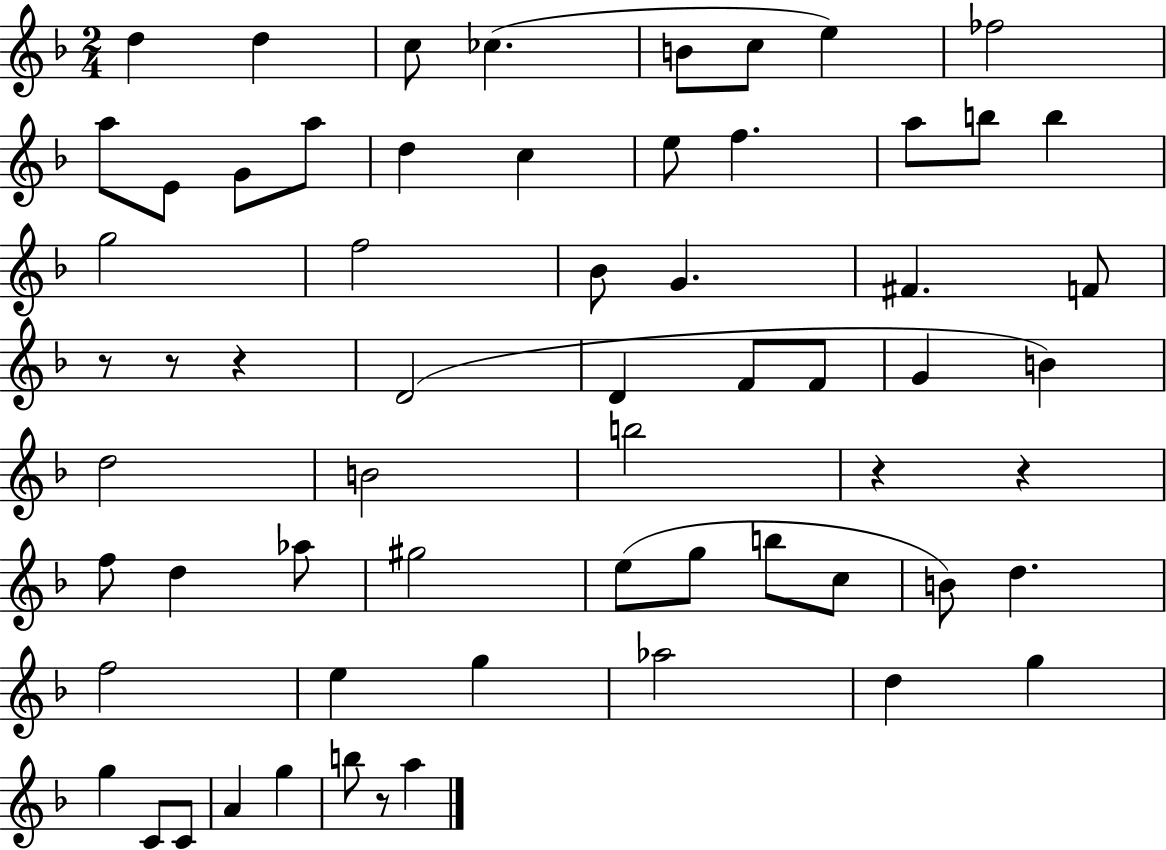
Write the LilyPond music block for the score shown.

{
  \clef treble
  \numericTimeSignature
  \time 2/4
  \key f \major
  d''4 d''4 | c''8 ces''4.( | b'8 c''8 e''4) | fes''2 | \break a''8 e'8 g'8 a''8 | d''4 c''4 | e''8 f''4. | a''8 b''8 b''4 | \break g''2 | f''2 | bes'8 g'4. | fis'4. f'8 | \break r8 r8 r4 | d'2( | d'4 f'8 f'8 | g'4 b'4) | \break d''2 | b'2 | b''2 | r4 r4 | \break f''8 d''4 aes''8 | gis''2 | e''8( g''8 b''8 c''8 | b'8) d''4. | \break f''2 | e''4 g''4 | aes''2 | d''4 g''4 | \break g''4 c'8 c'8 | a'4 g''4 | b''8 r8 a''4 | \bar "|."
}